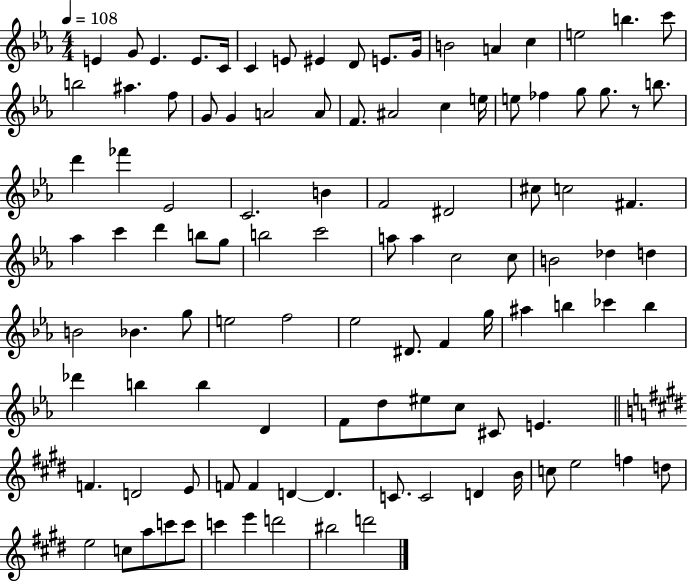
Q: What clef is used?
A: treble